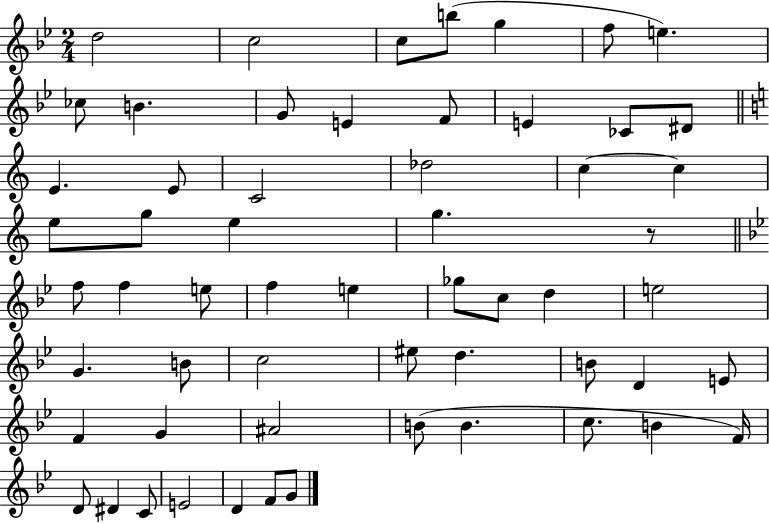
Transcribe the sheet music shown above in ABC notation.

X:1
T:
M:2/4
L:1/8
K:Bb
d4 | c4 | c (=b g2 | f =e3) |
_c =B3 | G =E2 F | =E2 _C ^D ||
K:Am
E3 E | C4 | _d4 | c2- c2 |
e g e2 | g3 z ||
K:Gm
f f2 =e | f2 =e2 | _g c d2 | =e4 |
G3 =B | c4 | ^e d3 | =B D2 =E |
F2 G2 | ^A4 | (=B =B3 | c3/2 =B2 F/2) |
D ^D2 C | =E4 | D2 F G |]